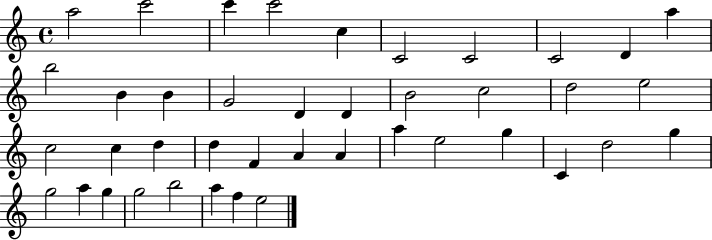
A5/h C6/h C6/q C6/h C5/q C4/h C4/h C4/h D4/q A5/q B5/h B4/q B4/q G4/h D4/q D4/q B4/h C5/h D5/h E5/h C5/h C5/q D5/q D5/q F4/q A4/q A4/q A5/q E5/h G5/q C4/q D5/h G5/q G5/h A5/q G5/q G5/h B5/h A5/q F5/q E5/h